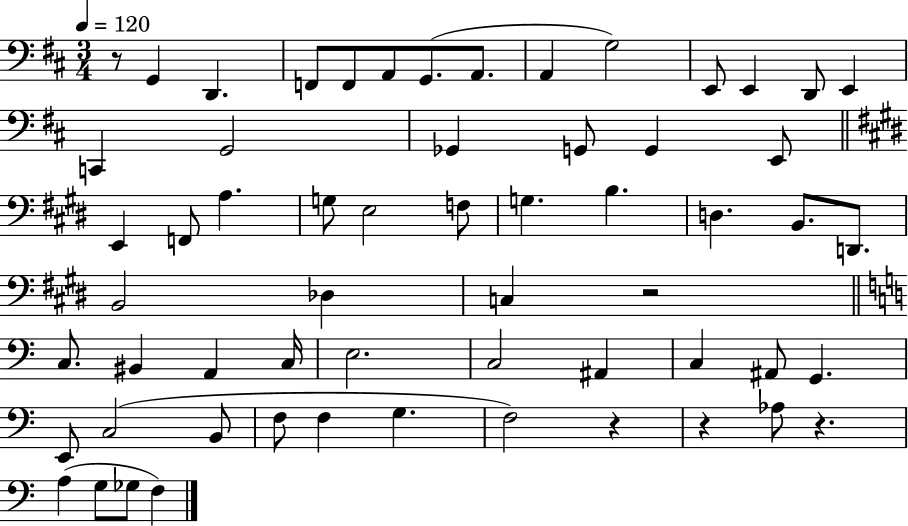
X:1
T:
M:3/4
L:1/8
Q:1/4=120
K:D clef=bass
z G,,2 D,,3 | =F,, =F,, A,, (G,,3/2 A,,3/2 | A,,2 G,4) | E,, E,,2 D,, E,,2 |
=C,,2 G,,4 | _G,,2 =G,, =G,,2 E,, ||
K:E clef=bass
E,,2 =F,, A,3 | =G, E,4 =F, | =G,3 B,3 | =D,3 B,,3/2 =D,,3/2 |
B,,4 _D,2 | =C,2 z4 ||
K:C clef=bass
C,3/2 ^B,,2 A,,2 C,/2 | E,6 | C,4 ^A,,2 | C,2 ^A,, G,,3 |
E,, (C,4 B,, | F, F,2 G,3 | F,4) z2 | z2 _A, z3 |
(A,2 G, _G, F,2) |]